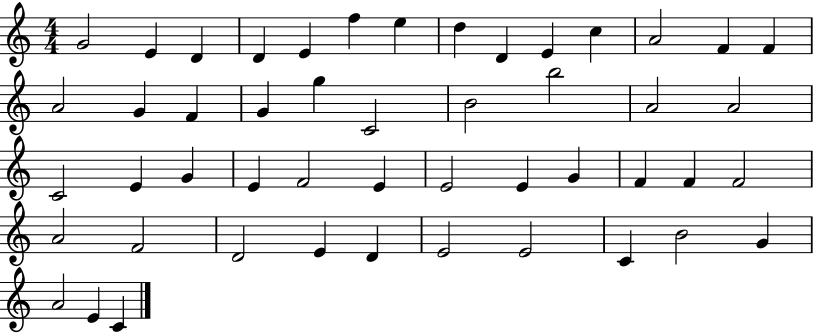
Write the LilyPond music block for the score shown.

{
  \clef treble
  \numericTimeSignature
  \time 4/4
  \key c \major
  g'2 e'4 d'4 | d'4 e'4 f''4 e''4 | d''4 d'4 e'4 c''4 | a'2 f'4 f'4 | \break a'2 g'4 f'4 | g'4 g''4 c'2 | b'2 b''2 | a'2 a'2 | \break c'2 e'4 g'4 | e'4 f'2 e'4 | e'2 e'4 g'4 | f'4 f'4 f'2 | \break a'2 f'2 | d'2 e'4 d'4 | e'2 e'2 | c'4 b'2 g'4 | \break a'2 e'4 c'4 | \bar "|."
}